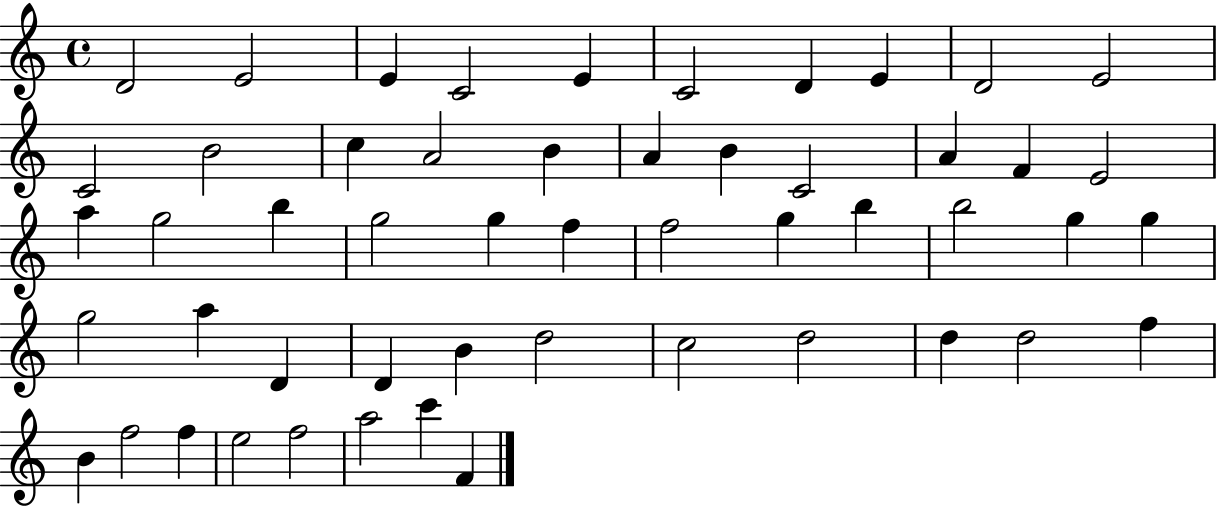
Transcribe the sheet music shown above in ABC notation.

X:1
T:
M:C
L:1/8
K:C
D4 E4 | E2 C4 E2 | C4 D2 E2 | D4 E4 |
C4 B4 | c2 A4 B2 | A2 B2 C4 | A2 F2 E4 |
a2 g4 b2 | g4 g2 f2 | f4 g2 b2 | b4 g2 g2 |
g4 a2 D2 | D2 B2 d4 | c4 d4 | d2 d4 f2 |
B2 f4 f2 | e4 f4 | a4 c'2 F2 |]